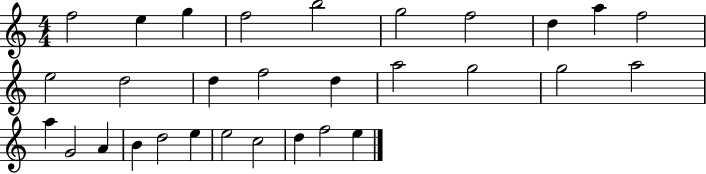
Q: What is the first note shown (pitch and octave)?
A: F5